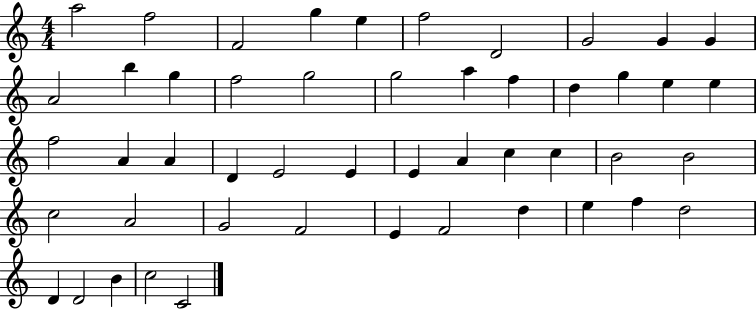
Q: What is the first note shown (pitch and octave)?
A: A5